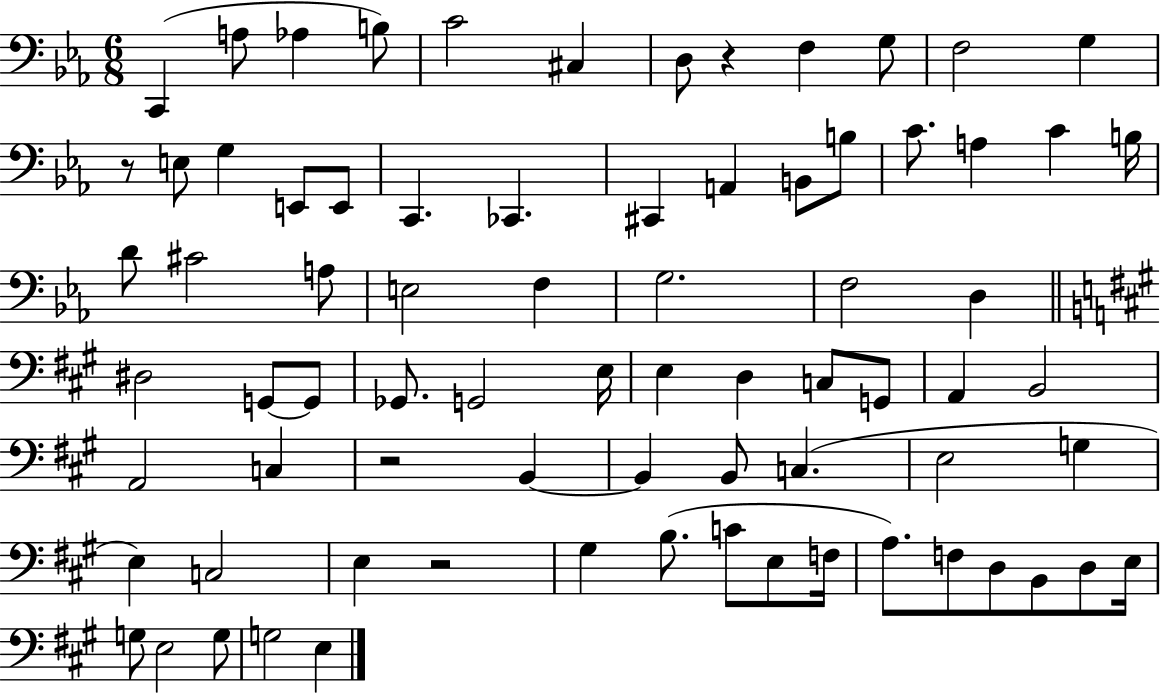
C2/q A3/e Ab3/q B3/e C4/h C#3/q D3/e R/q F3/q G3/e F3/h G3/q R/e E3/e G3/q E2/e E2/e C2/q. Cb2/q. C#2/q A2/q B2/e B3/e C4/e. A3/q C4/q B3/s D4/e C#4/h A3/e E3/h F3/q G3/h. F3/h D3/q D#3/h G2/e G2/e Gb2/e. G2/h E3/s E3/q D3/q C3/e G2/e A2/q B2/h A2/h C3/q R/h B2/q B2/q B2/e C3/q. E3/h G3/q E3/q C3/h E3/q R/h G#3/q B3/e. C4/e E3/e F3/s A3/e. F3/e D3/e B2/e D3/e E3/s G3/e E3/h G3/e G3/h E3/q